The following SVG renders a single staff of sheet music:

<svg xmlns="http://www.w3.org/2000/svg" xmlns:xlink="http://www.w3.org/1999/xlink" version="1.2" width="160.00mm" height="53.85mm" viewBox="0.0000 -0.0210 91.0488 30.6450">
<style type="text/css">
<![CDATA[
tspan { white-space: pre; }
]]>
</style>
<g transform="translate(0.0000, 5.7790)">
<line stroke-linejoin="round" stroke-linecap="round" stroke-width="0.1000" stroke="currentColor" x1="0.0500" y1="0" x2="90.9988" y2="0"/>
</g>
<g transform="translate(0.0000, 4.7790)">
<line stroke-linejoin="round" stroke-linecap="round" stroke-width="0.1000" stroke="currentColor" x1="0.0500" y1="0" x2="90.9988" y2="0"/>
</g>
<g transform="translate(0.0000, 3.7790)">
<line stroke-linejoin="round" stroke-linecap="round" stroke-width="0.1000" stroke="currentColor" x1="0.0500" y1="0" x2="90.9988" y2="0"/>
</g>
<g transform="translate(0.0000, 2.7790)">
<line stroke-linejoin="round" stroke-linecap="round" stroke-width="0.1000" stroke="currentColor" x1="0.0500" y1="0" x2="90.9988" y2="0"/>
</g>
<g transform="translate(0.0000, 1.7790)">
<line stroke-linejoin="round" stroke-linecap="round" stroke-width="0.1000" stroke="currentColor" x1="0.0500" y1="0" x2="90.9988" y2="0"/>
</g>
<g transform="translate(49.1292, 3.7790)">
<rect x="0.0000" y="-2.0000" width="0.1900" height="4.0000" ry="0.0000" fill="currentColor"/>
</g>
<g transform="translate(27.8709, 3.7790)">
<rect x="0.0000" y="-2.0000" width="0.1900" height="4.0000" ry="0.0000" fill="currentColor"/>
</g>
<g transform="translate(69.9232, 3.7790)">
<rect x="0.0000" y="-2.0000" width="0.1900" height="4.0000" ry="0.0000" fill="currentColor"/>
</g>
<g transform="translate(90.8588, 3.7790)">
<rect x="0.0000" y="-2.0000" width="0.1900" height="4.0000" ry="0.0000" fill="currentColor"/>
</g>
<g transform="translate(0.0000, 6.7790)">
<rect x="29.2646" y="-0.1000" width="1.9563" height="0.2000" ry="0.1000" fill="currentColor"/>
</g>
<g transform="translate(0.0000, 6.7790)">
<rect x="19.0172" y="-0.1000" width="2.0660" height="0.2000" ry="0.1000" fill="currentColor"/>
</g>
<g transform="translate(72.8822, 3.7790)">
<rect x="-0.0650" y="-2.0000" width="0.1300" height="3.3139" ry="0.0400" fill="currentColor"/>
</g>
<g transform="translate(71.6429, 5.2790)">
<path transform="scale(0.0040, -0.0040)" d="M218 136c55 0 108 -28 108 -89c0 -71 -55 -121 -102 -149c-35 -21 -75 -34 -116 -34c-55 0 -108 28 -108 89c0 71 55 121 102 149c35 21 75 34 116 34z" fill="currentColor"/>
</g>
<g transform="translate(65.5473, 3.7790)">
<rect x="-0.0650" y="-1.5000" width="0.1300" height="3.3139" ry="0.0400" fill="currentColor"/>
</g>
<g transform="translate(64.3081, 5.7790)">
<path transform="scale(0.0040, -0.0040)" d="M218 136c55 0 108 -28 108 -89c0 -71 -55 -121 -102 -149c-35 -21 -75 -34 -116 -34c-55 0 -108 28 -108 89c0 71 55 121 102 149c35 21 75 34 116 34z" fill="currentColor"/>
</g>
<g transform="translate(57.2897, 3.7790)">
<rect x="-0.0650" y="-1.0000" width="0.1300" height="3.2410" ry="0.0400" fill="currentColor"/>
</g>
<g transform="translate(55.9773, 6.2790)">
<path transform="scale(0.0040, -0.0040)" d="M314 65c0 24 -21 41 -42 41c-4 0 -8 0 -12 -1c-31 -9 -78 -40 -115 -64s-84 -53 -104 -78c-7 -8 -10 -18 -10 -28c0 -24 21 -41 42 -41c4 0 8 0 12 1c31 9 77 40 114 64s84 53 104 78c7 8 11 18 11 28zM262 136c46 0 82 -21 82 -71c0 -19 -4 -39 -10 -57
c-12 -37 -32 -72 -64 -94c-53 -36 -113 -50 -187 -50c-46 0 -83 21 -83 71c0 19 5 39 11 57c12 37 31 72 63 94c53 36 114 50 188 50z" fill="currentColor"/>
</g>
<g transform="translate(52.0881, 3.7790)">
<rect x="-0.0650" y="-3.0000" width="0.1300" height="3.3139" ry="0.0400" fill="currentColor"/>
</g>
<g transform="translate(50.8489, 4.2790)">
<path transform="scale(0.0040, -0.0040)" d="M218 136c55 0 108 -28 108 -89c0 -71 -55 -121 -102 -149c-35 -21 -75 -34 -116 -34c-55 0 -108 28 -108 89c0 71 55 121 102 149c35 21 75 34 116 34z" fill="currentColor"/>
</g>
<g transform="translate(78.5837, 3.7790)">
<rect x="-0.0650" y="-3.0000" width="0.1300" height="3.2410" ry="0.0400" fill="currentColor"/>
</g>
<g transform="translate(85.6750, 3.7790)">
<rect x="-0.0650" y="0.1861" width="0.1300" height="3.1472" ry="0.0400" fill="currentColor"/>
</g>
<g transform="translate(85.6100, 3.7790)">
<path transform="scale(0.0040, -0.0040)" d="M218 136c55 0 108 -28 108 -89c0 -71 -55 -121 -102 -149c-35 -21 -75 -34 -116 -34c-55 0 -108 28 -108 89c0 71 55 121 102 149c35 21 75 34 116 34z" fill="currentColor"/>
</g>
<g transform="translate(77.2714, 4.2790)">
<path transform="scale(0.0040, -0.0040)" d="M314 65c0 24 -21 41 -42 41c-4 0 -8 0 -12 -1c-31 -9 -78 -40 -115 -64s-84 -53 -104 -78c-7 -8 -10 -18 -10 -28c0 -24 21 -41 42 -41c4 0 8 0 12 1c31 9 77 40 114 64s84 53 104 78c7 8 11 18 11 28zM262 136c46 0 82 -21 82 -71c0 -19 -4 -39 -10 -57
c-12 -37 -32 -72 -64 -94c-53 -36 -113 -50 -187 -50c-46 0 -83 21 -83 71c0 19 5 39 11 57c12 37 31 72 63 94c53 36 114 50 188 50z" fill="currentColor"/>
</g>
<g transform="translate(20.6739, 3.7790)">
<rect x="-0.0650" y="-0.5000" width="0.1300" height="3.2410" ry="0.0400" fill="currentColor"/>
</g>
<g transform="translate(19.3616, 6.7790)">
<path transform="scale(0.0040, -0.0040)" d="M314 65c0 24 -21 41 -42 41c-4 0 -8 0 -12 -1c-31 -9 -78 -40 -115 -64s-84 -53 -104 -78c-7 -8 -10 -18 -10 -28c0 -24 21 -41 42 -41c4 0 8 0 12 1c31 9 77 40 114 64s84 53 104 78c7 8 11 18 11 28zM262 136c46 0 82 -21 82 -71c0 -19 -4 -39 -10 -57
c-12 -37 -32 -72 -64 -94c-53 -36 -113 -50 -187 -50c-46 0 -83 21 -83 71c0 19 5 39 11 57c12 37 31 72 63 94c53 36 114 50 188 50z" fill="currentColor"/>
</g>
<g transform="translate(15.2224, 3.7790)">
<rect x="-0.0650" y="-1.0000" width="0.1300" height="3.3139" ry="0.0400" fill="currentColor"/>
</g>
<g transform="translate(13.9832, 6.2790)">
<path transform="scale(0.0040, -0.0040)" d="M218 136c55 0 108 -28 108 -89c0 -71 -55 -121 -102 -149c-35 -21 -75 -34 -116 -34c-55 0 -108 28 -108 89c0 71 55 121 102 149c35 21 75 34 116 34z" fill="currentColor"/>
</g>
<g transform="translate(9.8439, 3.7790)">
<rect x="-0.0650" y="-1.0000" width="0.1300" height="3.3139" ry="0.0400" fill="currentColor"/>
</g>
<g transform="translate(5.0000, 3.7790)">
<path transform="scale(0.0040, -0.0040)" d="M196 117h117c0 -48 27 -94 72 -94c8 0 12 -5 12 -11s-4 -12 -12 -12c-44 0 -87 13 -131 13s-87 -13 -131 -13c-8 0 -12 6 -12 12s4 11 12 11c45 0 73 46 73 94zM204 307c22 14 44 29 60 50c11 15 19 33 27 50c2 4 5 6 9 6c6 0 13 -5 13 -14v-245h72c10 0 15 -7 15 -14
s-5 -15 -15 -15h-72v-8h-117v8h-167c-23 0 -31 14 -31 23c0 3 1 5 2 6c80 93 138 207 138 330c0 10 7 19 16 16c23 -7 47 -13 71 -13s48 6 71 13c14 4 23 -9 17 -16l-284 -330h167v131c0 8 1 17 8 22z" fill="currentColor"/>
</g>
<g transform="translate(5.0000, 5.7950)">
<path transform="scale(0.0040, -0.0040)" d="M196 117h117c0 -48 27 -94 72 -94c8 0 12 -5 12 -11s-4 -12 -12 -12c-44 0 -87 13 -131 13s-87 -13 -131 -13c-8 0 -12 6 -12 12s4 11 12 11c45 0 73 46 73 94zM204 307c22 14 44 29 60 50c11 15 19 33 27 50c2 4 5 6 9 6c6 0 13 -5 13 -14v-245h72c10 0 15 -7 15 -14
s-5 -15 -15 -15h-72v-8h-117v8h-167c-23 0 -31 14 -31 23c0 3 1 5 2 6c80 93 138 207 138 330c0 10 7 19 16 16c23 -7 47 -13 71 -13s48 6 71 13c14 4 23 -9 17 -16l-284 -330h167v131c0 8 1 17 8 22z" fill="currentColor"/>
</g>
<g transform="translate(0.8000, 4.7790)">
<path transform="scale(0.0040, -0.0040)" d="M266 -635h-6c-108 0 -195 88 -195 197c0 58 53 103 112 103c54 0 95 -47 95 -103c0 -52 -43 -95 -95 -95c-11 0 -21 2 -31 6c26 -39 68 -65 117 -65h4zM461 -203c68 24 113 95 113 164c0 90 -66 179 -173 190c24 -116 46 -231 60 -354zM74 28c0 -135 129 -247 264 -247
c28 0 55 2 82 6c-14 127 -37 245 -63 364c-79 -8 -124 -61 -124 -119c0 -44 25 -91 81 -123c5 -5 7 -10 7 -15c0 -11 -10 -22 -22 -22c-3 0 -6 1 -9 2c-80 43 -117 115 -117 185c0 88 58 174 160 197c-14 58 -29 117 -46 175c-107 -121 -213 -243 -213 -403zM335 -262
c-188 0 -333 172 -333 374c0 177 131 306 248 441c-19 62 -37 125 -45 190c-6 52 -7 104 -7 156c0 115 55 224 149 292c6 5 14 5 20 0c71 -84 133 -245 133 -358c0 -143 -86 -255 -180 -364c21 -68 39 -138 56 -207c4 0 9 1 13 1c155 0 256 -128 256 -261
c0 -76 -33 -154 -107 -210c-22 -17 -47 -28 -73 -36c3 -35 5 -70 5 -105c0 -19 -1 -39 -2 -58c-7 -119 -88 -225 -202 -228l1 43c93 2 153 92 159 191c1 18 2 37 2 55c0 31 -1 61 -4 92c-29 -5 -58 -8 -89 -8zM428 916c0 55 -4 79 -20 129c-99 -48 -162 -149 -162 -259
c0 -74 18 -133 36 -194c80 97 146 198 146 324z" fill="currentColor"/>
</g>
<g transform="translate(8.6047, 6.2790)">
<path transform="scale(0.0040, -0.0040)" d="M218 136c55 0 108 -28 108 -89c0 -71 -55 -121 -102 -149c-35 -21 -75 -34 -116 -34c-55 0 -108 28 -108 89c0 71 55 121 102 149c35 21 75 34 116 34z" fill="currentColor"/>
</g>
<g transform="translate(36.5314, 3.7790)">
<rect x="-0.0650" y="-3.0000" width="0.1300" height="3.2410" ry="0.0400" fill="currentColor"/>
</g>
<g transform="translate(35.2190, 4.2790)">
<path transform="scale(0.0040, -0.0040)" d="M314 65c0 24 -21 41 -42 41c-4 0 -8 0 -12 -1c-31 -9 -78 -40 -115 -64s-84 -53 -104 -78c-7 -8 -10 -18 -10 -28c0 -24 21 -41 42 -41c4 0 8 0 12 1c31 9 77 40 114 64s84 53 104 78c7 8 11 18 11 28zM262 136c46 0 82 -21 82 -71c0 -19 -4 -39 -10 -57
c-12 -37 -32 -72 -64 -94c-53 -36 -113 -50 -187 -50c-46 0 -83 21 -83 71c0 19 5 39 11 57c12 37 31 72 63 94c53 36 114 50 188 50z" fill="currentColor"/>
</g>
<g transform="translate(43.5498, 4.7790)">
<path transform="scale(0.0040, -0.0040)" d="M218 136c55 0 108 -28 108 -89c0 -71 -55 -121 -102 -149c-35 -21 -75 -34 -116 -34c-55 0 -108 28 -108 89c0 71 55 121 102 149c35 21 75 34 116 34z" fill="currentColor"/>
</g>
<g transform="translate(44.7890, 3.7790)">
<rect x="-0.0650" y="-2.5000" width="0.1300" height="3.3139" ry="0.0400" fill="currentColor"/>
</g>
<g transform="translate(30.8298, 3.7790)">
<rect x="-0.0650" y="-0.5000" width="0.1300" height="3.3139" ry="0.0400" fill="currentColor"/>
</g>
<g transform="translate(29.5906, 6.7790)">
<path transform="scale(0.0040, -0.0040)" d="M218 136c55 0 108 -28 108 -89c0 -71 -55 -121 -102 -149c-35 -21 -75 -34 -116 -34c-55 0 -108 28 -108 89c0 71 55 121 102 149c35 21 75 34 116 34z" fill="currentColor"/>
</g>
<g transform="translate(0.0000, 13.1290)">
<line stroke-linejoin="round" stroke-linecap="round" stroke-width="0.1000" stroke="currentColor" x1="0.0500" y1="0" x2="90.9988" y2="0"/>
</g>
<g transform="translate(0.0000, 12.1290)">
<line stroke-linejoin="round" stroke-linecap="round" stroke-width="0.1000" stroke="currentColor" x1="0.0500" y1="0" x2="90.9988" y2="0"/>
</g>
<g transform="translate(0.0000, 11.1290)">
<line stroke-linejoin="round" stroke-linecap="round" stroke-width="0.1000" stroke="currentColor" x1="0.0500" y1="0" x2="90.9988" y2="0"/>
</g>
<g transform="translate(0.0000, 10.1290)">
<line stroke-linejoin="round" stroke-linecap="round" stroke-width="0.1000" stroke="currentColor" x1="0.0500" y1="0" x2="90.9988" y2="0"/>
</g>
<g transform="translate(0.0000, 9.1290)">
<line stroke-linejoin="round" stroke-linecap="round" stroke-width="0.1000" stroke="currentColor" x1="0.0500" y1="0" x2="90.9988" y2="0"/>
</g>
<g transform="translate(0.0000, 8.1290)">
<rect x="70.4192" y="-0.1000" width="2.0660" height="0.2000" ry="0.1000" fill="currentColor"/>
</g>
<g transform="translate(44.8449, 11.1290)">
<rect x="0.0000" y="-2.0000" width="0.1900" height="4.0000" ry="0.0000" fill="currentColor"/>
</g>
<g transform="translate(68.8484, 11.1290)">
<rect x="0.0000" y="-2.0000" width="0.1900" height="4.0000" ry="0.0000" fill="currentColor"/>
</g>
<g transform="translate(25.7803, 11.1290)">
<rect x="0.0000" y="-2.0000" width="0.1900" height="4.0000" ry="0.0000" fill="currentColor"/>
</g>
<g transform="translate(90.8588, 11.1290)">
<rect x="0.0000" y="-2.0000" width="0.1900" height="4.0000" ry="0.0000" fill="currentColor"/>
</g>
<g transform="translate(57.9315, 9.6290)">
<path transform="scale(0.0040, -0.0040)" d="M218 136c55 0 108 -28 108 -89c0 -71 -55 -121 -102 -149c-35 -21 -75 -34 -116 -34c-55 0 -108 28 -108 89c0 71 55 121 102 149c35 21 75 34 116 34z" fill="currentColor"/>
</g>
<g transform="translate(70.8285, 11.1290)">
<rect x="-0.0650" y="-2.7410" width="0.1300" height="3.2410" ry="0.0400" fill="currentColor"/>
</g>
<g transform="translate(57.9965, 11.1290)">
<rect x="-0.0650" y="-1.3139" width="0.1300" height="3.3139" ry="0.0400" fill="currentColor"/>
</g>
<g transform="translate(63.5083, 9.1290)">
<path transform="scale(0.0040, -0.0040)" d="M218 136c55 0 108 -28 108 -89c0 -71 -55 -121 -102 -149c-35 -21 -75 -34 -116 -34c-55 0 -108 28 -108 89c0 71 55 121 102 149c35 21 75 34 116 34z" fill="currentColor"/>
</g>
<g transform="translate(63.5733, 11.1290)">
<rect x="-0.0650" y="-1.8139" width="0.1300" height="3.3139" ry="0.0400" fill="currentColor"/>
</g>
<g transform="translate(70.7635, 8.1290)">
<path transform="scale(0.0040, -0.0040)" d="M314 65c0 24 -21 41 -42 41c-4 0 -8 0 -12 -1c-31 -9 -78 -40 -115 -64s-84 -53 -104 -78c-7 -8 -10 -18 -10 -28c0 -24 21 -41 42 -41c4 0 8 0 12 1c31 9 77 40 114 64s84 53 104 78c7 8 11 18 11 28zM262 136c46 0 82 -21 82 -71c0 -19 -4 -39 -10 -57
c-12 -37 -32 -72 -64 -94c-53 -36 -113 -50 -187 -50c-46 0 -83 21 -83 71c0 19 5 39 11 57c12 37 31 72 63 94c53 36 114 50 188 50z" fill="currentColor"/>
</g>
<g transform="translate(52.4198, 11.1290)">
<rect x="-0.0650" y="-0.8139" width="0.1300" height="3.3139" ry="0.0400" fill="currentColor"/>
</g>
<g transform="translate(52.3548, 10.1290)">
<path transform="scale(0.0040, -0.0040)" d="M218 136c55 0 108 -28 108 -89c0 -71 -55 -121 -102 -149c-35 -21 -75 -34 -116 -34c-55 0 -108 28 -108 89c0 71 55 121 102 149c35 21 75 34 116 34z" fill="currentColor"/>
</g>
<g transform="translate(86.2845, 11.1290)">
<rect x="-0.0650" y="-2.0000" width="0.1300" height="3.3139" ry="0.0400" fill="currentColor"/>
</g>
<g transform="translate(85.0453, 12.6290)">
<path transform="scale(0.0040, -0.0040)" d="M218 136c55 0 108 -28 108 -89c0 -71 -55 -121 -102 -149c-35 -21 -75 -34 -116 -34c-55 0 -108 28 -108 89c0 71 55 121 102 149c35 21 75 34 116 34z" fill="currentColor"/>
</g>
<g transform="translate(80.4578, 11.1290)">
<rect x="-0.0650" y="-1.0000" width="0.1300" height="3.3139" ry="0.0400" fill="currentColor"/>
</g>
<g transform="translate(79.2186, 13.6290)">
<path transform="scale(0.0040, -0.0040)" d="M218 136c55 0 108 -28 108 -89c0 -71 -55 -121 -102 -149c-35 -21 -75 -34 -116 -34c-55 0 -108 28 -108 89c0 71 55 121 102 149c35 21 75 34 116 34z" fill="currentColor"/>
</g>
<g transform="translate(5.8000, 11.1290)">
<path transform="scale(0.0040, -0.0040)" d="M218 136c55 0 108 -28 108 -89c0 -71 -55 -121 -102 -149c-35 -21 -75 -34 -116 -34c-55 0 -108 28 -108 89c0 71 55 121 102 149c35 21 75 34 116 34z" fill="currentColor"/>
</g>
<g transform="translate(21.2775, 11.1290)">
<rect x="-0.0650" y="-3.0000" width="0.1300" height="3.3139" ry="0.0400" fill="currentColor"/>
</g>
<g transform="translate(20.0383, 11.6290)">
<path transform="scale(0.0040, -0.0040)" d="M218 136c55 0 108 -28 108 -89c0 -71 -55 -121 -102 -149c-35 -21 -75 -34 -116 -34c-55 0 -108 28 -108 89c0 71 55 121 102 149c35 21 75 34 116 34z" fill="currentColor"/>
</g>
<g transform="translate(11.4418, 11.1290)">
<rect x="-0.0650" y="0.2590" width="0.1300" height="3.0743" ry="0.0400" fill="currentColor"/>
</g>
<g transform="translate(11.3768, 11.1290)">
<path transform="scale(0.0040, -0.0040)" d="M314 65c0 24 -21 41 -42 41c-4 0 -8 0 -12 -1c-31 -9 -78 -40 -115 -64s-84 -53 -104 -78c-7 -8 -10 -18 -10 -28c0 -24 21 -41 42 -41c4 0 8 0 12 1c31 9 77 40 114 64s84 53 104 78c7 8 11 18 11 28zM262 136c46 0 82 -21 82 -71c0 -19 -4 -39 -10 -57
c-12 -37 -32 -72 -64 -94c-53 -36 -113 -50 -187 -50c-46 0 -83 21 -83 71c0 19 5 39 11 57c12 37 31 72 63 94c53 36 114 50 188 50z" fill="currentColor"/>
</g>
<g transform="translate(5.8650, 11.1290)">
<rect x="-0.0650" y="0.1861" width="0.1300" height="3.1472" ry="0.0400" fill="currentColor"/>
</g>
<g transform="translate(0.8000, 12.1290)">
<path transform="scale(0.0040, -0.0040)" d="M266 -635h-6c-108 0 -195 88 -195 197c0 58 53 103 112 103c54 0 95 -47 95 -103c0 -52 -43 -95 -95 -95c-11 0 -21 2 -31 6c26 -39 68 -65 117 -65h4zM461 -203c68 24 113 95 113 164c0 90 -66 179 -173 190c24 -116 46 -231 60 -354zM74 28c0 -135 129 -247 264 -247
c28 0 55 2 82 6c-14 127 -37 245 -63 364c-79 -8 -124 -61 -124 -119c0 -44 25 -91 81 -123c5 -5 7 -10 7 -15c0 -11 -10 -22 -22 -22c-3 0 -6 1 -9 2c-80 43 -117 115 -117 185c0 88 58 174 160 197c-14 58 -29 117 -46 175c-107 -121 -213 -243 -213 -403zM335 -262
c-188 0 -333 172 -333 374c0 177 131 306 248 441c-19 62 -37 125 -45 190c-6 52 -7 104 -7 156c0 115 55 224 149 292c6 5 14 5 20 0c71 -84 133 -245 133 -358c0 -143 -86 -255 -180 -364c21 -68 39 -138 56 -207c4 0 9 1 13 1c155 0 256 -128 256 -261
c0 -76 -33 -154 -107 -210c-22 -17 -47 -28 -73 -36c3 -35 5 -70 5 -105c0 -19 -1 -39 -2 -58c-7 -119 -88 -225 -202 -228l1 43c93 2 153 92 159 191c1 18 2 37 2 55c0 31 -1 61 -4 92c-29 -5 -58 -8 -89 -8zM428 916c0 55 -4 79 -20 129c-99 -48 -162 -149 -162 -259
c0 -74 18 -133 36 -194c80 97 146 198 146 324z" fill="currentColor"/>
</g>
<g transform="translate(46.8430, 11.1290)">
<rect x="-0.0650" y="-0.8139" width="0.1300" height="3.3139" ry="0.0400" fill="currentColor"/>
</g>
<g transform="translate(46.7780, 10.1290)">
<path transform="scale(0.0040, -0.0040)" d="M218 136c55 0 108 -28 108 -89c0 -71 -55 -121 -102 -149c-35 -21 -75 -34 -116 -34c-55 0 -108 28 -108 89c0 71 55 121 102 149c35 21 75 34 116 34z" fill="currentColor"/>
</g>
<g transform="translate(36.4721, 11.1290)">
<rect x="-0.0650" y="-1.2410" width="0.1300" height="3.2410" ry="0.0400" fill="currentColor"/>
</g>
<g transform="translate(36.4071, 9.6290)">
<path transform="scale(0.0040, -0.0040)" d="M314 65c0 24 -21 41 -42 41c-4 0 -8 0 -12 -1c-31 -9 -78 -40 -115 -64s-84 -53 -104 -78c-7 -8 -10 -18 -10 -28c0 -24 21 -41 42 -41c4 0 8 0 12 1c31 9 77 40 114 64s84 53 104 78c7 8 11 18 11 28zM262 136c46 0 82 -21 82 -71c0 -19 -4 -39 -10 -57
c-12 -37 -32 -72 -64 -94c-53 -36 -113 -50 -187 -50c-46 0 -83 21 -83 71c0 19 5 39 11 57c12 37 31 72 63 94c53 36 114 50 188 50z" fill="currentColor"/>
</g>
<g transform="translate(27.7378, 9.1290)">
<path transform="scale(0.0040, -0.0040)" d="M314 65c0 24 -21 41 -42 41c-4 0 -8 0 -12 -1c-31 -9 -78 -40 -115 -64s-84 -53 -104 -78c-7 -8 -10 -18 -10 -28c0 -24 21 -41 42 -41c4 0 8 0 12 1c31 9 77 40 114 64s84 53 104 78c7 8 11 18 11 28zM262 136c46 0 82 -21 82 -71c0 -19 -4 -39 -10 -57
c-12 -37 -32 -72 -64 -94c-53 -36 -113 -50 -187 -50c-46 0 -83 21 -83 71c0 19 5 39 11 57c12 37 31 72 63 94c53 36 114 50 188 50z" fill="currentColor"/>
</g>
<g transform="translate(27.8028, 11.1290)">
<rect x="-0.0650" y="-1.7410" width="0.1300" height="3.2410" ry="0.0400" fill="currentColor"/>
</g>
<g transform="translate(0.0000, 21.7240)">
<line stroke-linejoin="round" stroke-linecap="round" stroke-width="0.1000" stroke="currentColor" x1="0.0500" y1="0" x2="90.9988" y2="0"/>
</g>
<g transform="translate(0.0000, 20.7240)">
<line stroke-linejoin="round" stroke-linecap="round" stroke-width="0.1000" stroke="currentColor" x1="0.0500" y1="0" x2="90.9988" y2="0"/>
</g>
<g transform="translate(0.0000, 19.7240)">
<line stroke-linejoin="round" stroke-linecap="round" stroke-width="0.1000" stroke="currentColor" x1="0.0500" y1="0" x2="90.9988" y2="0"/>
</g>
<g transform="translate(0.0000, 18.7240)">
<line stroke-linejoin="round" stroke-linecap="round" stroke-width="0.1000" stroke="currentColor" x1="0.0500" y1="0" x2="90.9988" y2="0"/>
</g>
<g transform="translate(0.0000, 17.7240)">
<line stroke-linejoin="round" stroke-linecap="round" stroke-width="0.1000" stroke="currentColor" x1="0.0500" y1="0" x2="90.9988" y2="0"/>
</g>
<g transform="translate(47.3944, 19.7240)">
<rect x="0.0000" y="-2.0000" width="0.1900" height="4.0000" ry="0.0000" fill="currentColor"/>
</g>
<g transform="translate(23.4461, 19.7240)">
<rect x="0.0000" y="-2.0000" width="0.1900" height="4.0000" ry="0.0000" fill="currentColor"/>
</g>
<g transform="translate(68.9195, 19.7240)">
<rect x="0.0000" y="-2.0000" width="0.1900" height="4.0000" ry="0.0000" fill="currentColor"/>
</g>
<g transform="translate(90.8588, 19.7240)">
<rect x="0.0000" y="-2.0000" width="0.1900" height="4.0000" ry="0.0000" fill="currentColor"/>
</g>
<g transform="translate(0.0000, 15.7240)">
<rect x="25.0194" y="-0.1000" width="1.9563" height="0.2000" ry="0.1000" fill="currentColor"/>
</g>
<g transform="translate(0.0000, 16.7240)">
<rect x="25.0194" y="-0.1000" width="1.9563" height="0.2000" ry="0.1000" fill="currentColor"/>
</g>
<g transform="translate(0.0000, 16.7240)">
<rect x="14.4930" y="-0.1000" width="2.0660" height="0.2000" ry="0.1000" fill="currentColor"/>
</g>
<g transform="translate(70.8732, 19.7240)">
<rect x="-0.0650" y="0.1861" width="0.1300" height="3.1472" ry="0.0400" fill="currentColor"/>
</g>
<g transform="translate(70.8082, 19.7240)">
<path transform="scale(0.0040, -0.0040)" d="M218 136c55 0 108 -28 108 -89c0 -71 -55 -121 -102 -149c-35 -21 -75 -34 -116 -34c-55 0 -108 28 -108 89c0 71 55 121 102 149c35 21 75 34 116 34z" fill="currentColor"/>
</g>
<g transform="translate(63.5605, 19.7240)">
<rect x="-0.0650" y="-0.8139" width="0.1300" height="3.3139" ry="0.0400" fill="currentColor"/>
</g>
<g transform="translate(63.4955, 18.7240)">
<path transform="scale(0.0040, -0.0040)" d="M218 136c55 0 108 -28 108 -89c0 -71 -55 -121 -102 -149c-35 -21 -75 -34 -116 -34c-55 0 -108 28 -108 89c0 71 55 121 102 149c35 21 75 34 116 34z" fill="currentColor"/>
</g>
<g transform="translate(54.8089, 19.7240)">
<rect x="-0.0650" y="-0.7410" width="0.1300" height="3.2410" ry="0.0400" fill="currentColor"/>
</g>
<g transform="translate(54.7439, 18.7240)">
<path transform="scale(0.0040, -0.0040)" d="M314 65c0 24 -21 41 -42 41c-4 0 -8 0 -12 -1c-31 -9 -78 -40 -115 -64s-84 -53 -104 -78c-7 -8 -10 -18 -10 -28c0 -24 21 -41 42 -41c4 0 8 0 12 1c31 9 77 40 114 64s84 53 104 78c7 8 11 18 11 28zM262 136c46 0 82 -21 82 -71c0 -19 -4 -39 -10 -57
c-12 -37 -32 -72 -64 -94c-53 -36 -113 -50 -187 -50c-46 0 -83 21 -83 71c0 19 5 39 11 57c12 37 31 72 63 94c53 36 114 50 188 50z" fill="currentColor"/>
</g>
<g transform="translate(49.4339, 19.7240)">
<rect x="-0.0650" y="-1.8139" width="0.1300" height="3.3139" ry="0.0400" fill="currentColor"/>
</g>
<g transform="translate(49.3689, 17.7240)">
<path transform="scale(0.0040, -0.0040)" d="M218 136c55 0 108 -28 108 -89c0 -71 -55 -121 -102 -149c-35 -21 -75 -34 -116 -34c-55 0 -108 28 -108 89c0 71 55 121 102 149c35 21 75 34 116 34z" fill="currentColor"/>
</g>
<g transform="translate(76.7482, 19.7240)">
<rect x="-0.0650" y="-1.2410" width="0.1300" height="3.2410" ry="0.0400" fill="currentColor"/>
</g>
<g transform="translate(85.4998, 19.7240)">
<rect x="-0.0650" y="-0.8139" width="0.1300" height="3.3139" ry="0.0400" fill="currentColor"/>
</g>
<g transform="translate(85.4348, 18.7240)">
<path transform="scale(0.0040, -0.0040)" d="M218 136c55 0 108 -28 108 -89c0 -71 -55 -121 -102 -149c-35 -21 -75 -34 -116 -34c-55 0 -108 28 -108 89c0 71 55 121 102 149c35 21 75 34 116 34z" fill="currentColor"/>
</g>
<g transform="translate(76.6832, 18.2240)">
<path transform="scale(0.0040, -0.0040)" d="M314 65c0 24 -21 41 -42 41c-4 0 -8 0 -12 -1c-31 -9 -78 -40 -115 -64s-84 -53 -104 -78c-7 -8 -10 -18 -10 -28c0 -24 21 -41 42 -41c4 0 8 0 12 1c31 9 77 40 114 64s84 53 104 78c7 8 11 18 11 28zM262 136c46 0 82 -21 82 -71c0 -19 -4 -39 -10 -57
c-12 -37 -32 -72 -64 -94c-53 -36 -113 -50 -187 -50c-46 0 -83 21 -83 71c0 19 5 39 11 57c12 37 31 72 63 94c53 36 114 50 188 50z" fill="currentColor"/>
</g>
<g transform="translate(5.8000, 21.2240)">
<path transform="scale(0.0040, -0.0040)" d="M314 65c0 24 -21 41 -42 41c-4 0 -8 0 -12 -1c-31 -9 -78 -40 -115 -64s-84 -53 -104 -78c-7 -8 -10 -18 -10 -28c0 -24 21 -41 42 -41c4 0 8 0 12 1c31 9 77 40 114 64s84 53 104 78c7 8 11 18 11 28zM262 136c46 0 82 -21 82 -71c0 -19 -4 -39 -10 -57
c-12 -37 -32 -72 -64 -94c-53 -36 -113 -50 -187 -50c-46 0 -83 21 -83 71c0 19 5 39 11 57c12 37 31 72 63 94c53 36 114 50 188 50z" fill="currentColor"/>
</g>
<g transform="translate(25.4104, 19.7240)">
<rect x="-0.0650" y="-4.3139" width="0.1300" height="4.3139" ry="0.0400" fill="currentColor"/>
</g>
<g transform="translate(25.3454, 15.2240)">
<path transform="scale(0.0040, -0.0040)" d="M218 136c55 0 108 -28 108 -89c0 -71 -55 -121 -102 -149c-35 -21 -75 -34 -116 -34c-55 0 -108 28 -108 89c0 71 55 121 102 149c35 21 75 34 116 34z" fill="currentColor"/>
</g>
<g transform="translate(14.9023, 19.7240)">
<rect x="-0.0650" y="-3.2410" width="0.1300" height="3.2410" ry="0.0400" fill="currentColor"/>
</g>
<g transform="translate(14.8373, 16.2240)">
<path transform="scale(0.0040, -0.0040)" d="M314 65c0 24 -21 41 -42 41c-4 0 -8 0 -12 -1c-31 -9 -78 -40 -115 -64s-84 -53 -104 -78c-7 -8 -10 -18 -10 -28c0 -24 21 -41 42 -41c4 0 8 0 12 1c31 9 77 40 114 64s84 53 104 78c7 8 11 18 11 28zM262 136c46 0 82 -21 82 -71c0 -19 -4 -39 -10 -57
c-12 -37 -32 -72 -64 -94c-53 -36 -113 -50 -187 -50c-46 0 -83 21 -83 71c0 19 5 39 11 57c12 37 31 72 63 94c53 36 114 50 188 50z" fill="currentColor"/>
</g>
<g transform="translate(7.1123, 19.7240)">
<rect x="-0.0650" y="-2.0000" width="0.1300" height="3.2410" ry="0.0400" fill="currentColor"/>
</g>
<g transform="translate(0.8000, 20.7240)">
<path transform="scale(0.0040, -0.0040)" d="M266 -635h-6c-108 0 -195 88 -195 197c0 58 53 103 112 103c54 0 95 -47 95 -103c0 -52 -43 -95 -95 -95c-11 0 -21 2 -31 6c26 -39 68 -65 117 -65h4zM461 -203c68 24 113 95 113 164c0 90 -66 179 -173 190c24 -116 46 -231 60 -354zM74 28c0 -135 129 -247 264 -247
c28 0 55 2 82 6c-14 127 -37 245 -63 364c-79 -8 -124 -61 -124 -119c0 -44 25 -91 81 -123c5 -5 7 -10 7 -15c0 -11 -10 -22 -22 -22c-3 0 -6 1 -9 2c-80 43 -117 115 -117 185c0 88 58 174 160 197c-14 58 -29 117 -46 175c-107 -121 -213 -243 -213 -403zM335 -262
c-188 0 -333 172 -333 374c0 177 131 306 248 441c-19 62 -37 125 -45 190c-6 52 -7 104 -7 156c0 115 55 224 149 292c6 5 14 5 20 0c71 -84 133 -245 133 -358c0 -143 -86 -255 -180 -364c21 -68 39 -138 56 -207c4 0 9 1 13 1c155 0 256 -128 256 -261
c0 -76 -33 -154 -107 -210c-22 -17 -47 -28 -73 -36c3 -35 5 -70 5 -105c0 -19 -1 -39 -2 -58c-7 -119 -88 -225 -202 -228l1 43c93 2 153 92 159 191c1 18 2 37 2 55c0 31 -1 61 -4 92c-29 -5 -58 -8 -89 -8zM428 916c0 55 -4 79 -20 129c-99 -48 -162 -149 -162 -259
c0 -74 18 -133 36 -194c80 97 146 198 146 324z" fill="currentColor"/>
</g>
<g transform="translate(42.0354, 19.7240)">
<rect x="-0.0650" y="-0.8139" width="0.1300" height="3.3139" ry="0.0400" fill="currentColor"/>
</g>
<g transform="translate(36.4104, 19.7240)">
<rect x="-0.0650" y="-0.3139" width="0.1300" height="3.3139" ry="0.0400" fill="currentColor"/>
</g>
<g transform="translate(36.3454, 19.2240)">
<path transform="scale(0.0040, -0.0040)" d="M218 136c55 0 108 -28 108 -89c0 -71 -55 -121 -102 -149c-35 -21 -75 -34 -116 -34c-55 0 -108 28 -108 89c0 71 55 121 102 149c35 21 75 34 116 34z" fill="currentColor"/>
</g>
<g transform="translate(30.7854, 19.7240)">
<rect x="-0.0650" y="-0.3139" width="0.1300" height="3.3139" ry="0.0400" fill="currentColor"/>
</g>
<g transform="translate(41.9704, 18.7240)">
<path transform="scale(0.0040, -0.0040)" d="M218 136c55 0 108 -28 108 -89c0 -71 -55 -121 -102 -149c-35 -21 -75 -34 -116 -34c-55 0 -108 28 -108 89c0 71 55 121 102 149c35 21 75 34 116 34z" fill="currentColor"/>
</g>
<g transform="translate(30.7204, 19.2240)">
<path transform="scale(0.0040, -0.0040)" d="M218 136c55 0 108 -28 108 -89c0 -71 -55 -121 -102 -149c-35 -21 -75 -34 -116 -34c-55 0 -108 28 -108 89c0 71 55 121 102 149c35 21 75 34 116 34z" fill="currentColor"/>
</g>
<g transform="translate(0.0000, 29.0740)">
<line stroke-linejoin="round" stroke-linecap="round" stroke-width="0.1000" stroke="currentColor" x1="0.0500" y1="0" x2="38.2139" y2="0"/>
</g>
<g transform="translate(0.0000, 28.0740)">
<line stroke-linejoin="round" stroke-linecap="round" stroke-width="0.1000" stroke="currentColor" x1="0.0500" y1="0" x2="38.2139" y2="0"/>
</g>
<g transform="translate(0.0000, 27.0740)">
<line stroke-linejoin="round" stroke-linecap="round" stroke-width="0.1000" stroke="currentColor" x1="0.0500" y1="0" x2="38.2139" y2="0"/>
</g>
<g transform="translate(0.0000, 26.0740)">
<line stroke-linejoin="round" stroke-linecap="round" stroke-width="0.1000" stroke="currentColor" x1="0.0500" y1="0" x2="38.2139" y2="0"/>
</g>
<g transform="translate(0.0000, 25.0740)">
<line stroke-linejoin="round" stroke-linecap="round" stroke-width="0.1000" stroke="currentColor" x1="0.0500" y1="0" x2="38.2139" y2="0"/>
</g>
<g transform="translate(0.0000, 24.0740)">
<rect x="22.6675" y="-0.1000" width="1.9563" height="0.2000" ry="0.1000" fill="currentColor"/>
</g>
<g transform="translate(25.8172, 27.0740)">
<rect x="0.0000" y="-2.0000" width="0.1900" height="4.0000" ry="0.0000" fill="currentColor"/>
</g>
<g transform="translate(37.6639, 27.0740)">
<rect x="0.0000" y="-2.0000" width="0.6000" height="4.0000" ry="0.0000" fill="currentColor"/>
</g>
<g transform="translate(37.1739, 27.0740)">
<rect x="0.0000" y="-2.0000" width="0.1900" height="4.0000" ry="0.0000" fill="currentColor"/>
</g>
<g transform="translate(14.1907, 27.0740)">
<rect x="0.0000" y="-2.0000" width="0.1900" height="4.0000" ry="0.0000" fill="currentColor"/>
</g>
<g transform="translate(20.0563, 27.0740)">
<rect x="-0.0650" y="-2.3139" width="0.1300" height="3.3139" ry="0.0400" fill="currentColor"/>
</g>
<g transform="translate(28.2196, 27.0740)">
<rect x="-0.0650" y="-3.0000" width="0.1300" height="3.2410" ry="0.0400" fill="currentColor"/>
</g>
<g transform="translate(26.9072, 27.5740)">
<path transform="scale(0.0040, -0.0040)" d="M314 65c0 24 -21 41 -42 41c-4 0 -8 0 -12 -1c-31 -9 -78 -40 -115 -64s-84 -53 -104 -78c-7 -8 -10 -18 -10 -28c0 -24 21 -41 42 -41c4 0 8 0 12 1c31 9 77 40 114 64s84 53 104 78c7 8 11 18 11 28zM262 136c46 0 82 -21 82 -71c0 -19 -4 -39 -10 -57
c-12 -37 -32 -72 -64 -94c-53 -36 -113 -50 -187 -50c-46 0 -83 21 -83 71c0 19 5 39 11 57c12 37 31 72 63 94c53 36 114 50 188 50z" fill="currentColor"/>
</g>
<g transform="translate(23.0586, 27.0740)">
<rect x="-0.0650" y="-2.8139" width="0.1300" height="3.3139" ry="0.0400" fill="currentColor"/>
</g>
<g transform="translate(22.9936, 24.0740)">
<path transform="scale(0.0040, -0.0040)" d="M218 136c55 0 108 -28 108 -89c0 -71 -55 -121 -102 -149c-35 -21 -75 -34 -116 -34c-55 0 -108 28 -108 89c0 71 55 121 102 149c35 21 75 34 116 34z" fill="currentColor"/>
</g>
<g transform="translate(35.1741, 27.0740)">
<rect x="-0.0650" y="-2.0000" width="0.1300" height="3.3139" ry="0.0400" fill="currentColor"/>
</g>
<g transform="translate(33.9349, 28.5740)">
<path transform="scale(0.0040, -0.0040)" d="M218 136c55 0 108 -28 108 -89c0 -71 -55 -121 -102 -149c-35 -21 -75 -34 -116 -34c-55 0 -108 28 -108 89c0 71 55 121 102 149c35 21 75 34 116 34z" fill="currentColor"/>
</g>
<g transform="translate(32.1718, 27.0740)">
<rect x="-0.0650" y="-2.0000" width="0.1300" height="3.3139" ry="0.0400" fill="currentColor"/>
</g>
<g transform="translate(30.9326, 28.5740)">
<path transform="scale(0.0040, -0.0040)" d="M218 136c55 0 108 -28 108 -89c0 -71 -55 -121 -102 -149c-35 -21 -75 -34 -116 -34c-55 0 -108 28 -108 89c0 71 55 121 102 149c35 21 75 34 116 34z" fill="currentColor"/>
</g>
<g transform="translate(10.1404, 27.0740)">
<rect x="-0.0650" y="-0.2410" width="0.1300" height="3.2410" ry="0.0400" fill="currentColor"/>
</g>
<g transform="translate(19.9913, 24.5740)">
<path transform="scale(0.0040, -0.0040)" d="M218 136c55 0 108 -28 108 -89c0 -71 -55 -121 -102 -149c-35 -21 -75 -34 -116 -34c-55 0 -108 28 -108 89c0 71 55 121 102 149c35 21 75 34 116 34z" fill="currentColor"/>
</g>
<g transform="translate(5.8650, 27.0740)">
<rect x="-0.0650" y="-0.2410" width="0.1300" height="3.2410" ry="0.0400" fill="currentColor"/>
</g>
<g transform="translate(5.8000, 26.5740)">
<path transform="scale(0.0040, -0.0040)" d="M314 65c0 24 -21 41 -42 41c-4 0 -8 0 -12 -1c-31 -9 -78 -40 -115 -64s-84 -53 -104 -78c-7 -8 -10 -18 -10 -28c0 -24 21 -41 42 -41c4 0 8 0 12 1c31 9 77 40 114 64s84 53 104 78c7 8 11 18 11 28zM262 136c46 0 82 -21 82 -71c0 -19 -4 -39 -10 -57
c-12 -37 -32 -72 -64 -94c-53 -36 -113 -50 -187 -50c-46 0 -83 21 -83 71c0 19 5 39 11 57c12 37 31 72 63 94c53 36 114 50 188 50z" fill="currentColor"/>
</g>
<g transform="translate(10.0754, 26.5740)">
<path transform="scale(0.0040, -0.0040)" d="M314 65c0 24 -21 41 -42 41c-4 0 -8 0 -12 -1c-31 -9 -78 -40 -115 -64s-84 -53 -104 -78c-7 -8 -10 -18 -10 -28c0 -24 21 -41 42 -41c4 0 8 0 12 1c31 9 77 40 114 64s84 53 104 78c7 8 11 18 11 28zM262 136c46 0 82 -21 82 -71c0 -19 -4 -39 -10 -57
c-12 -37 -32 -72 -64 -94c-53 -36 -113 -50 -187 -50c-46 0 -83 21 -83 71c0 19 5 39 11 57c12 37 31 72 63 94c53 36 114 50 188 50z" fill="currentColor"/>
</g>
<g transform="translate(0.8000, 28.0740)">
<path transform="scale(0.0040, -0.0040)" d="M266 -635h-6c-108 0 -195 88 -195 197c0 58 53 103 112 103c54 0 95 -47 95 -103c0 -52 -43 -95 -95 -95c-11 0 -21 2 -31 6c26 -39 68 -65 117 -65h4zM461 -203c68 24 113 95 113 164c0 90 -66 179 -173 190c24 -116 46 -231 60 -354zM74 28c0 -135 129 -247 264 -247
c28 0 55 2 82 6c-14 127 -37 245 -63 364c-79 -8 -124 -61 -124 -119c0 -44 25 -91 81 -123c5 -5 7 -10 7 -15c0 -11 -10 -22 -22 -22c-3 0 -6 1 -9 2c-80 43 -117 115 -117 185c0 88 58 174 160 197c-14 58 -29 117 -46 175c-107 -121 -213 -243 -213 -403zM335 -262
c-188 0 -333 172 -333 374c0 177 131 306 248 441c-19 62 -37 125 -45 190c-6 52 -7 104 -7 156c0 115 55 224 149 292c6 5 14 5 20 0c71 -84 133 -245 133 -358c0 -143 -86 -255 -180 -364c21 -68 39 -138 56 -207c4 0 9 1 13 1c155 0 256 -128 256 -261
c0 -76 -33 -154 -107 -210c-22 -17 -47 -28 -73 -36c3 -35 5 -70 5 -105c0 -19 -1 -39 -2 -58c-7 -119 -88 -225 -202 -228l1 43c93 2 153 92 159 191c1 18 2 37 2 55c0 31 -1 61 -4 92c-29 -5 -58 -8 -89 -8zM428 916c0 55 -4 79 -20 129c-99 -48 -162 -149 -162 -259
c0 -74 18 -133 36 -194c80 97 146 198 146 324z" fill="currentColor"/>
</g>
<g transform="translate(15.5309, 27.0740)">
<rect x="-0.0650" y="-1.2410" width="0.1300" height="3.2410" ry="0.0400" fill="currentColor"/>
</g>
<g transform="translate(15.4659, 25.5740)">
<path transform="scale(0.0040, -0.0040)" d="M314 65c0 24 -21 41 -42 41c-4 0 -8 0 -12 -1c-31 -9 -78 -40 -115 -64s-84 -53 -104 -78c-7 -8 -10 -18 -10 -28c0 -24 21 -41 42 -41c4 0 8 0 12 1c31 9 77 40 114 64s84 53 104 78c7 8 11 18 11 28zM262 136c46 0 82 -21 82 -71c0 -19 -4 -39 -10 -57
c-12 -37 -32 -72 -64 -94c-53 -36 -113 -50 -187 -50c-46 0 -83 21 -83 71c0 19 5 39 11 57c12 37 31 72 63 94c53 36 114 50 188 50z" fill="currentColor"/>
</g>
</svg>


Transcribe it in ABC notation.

X:1
T:
M:4/4
L:1/8
K:C
D2 D2 C4 | C2 A4 G2 | A2 D4 E2 | F2 A4 B2 |
B2 B4 A2 | f4 e4 | d2 d2 e2 f2 | a4 D2 F2 |
F4 b4 | d'2 c2 c2 d2 | f2 d4 d2 | B2 e4 d2 |
c4 c4 | e4 g2 a2 | A4 F2 F2 |]